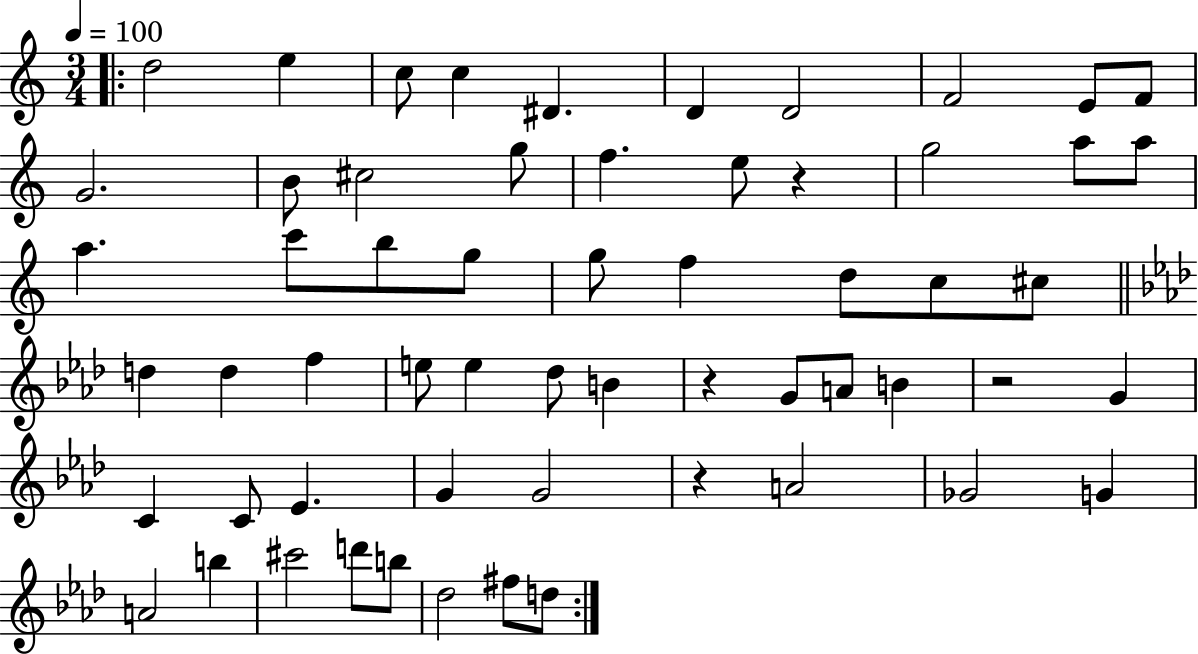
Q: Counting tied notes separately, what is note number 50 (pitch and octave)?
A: C#6